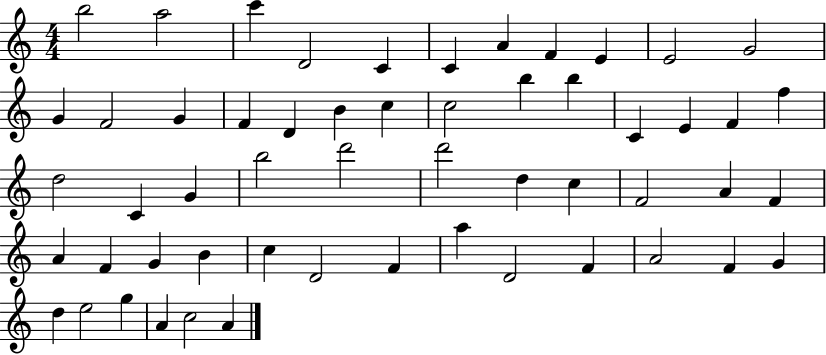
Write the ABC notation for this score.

X:1
T:
M:4/4
L:1/8
K:C
b4 a4 | c'2 D4 C2 | C2 A2 F2 E2 | E4 G4 |
G2 F4 G2 | F2 D2 B2 c2 | c4 b2 b2 | C2 E2 F2 f2 |
d4 C2 G2 | b4 d'4 | d'4 d2 c2 | F4 A2 F2 |
A2 F2 G2 B2 | c2 D4 F2 | a2 D4 F2 | A4 F2 G2 |
d2 e4 g2 | A2 c4 A2 |]